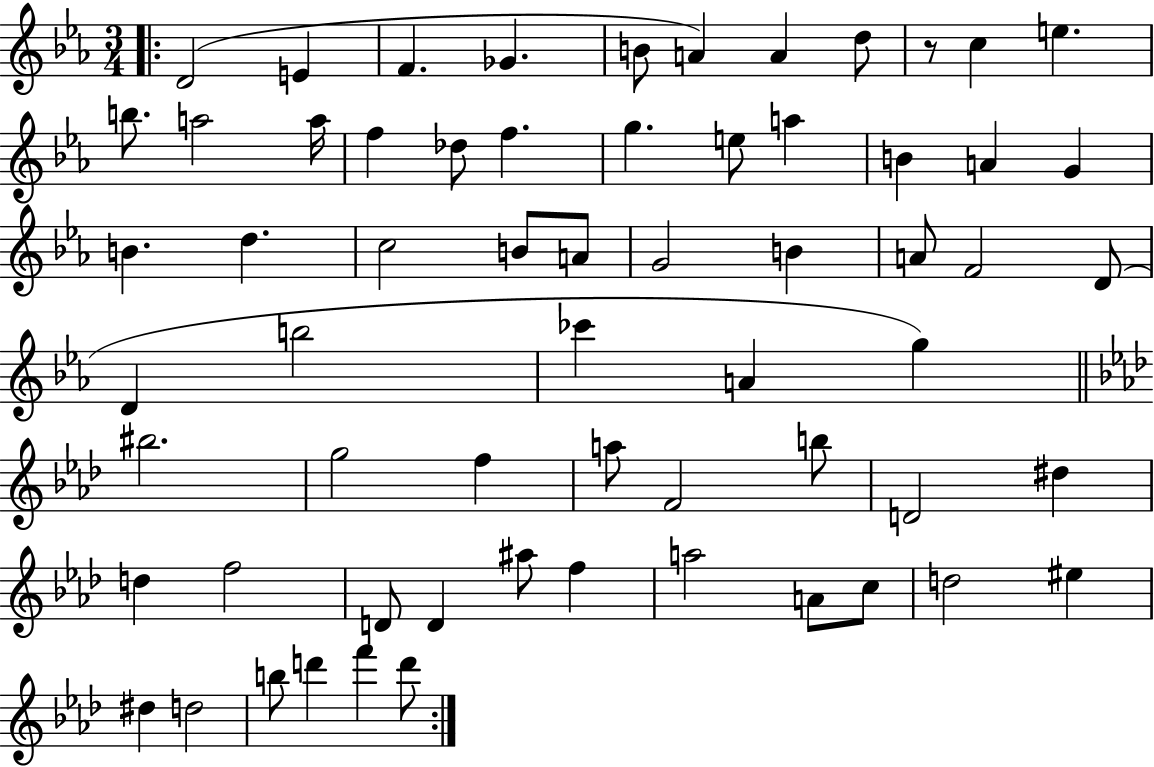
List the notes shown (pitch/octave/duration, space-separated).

D4/h E4/q F4/q. Gb4/q. B4/e A4/q A4/q D5/e R/e C5/q E5/q. B5/e. A5/h A5/s F5/q Db5/e F5/q. G5/q. E5/e A5/q B4/q A4/q G4/q B4/q. D5/q. C5/h B4/e A4/e G4/h B4/q A4/e F4/h D4/e D4/q B5/h Cb6/q A4/q G5/q B#5/h. G5/h F5/q A5/e F4/h B5/e D4/h D#5/q D5/q F5/h D4/e D4/q A#5/e F5/q A5/h A4/e C5/e D5/h E#5/q D#5/q D5/h B5/e D6/q F6/q D6/e